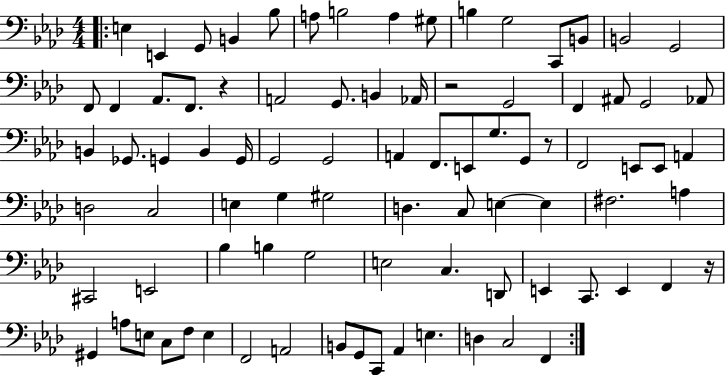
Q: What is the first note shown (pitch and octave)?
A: E3